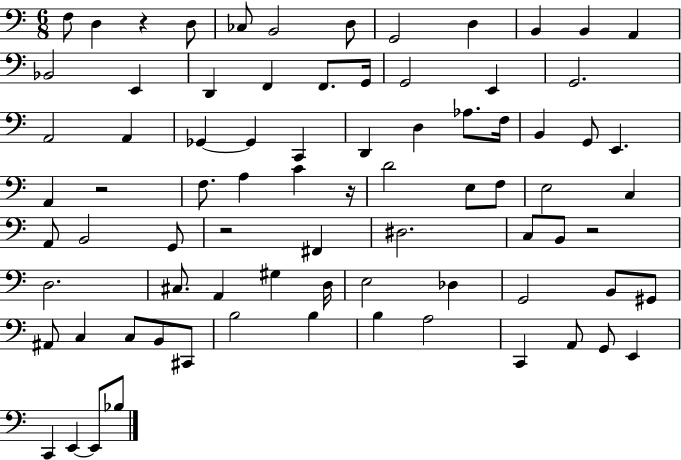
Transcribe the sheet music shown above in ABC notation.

X:1
T:
M:6/8
L:1/8
K:C clef=bass
F, D,2 z2 D, | _C, B,,4 D, | G,,4 D,2 | B,,2 B,,2 A,,2 |
_B,,4 E,,2 | D,,2 F,,2 F,,3/2 G,,/2 | G,,4 E,,2 | G,,6 |
A,,4 A,,2 | _G,,2- _G,,2 C,,2 | D,,2 D,2 _A,3/2 F,/2 | B,,2 G,, E,,3 |
A,,2 z4 | F,3/2 A,2 C2 z/2 | D4 E, F, | E,4 C,2 |
A,, B,,4 G,, | z4 ^F,,2 | ^D,6 | C, B,, z4 |
D,6 | ^C,3/2 A,,2 ^G,2 D,/2 | E,4 _D,2 | G,,4 B,, ^G,, |
^A,, C,2 C, B,, ^C,, | B,4 B,2 | B,2 A,4 | C,,2 A,, G,, E,,2 |
C,,2 E,,2- E,, _B, |]